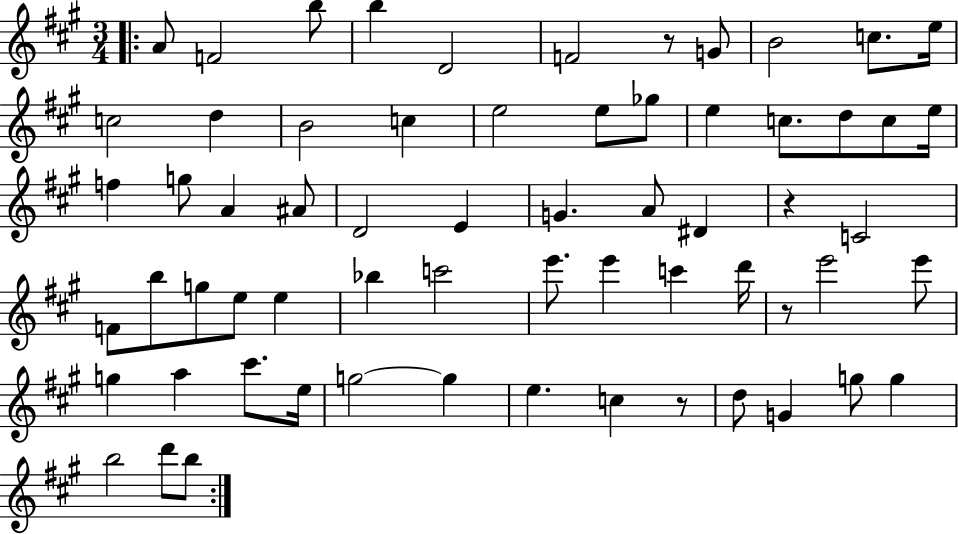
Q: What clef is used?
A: treble